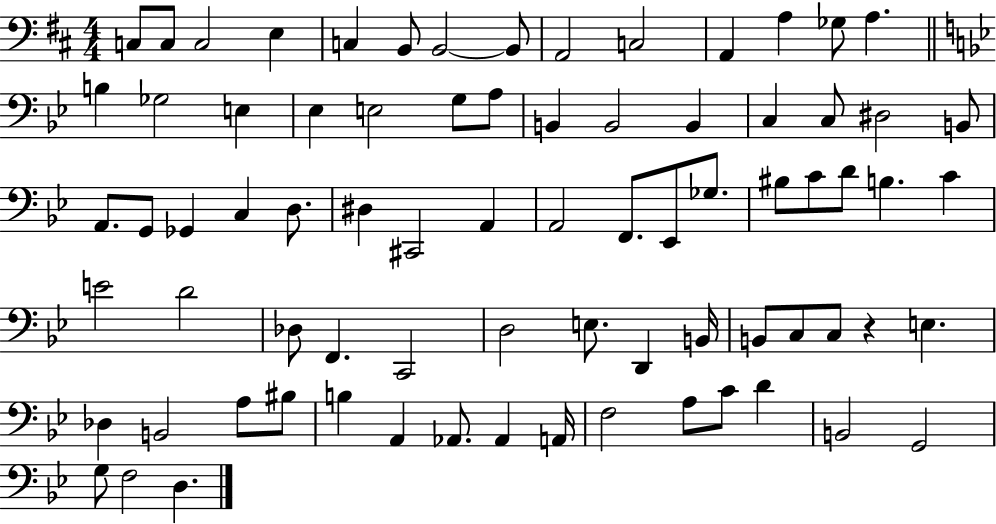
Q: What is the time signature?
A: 4/4